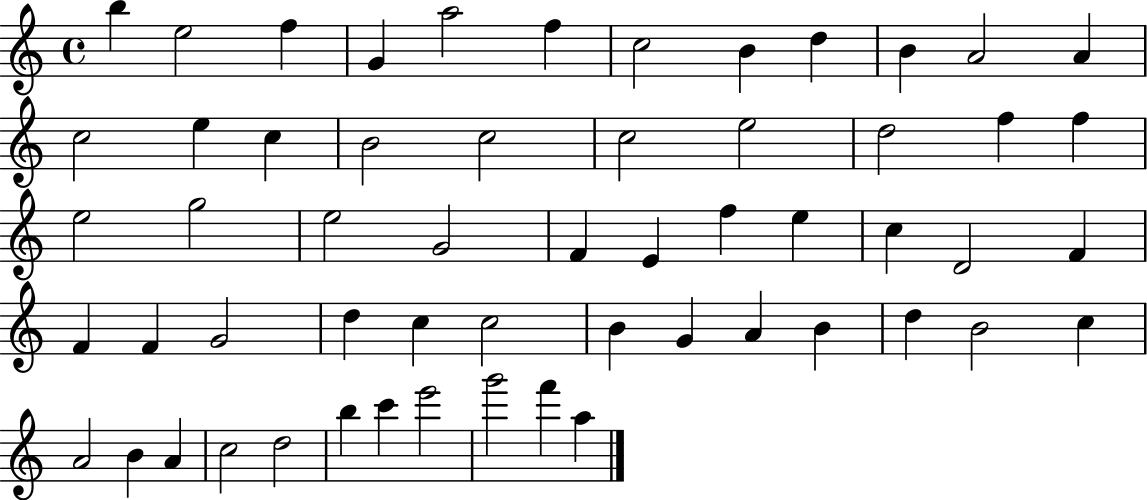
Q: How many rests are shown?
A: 0